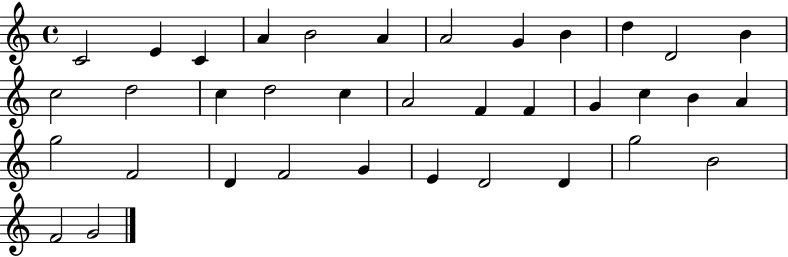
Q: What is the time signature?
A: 4/4